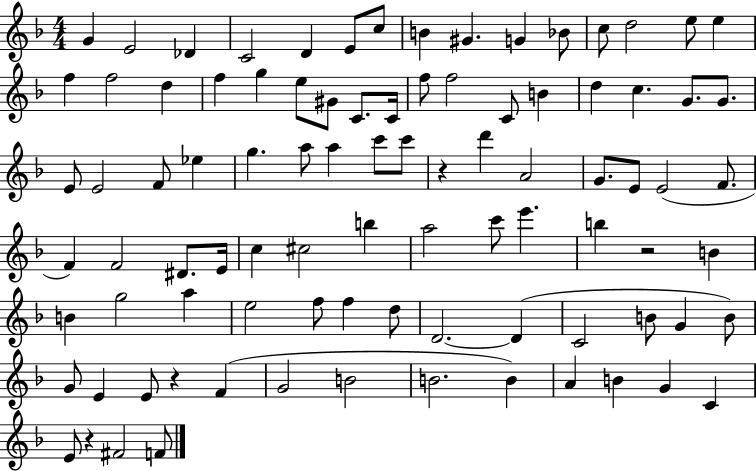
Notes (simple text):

G4/q E4/h Db4/q C4/h D4/q E4/e C5/e B4/q G#4/q. G4/q Bb4/e C5/e D5/h E5/e E5/q F5/q F5/h D5/q F5/q G5/q E5/e G#4/e C4/e. C4/s F5/e F5/h C4/e B4/q D5/q C5/q. G4/e. G4/e. E4/e E4/h F4/e Eb5/q G5/q. A5/e A5/q C6/e C6/e R/q D6/q A4/h G4/e. E4/e E4/h F4/e. F4/q F4/h D#4/e. E4/s C5/q C#5/h B5/q A5/h C6/e E6/q. B5/q R/h B4/q B4/q G5/h A5/q E5/h F5/e F5/q D5/e D4/h. D4/q C4/h B4/e G4/q B4/e G4/e E4/q E4/e R/q F4/q G4/h B4/h B4/h. B4/q A4/q B4/q G4/q C4/q E4/e R/q F#4/h F4/e